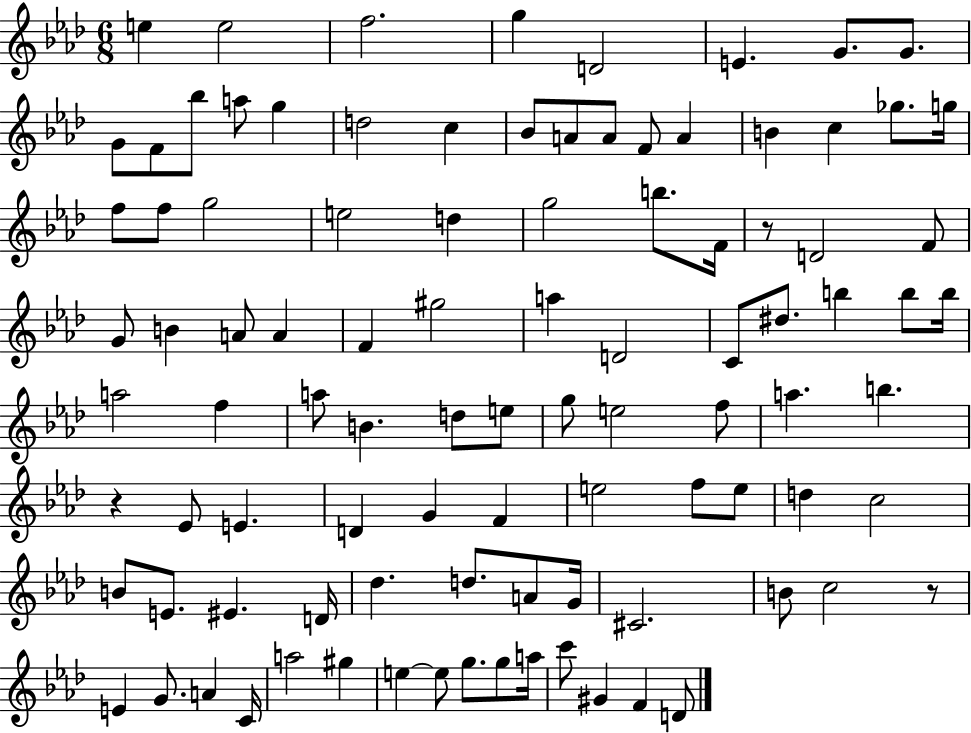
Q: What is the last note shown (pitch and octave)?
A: D4